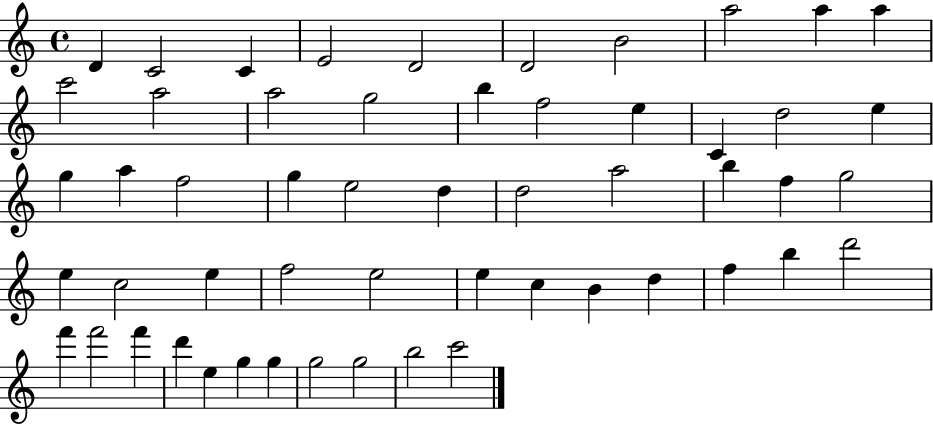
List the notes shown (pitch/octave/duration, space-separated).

D4/q C4/h C4/q E4/h D4/h D4/h B4/h A5/h A5/q A5/q C6/h A5/h A5/h G5/h B5/q F5/h E5/q C4/q D5/h E5/q G5/q A5/q F5/h G5/q E5/h D5/q D5/h A5/h B5/q F5/q G5/h E5/q C5/h E5/q F5/h E5/h E5/q C5/q B4/q D5/q F5/q B5/q D6/h F6/q F6/h F6/q D6/q E5/q G5/q G5/q G5/h G5/h B5/h C6/h